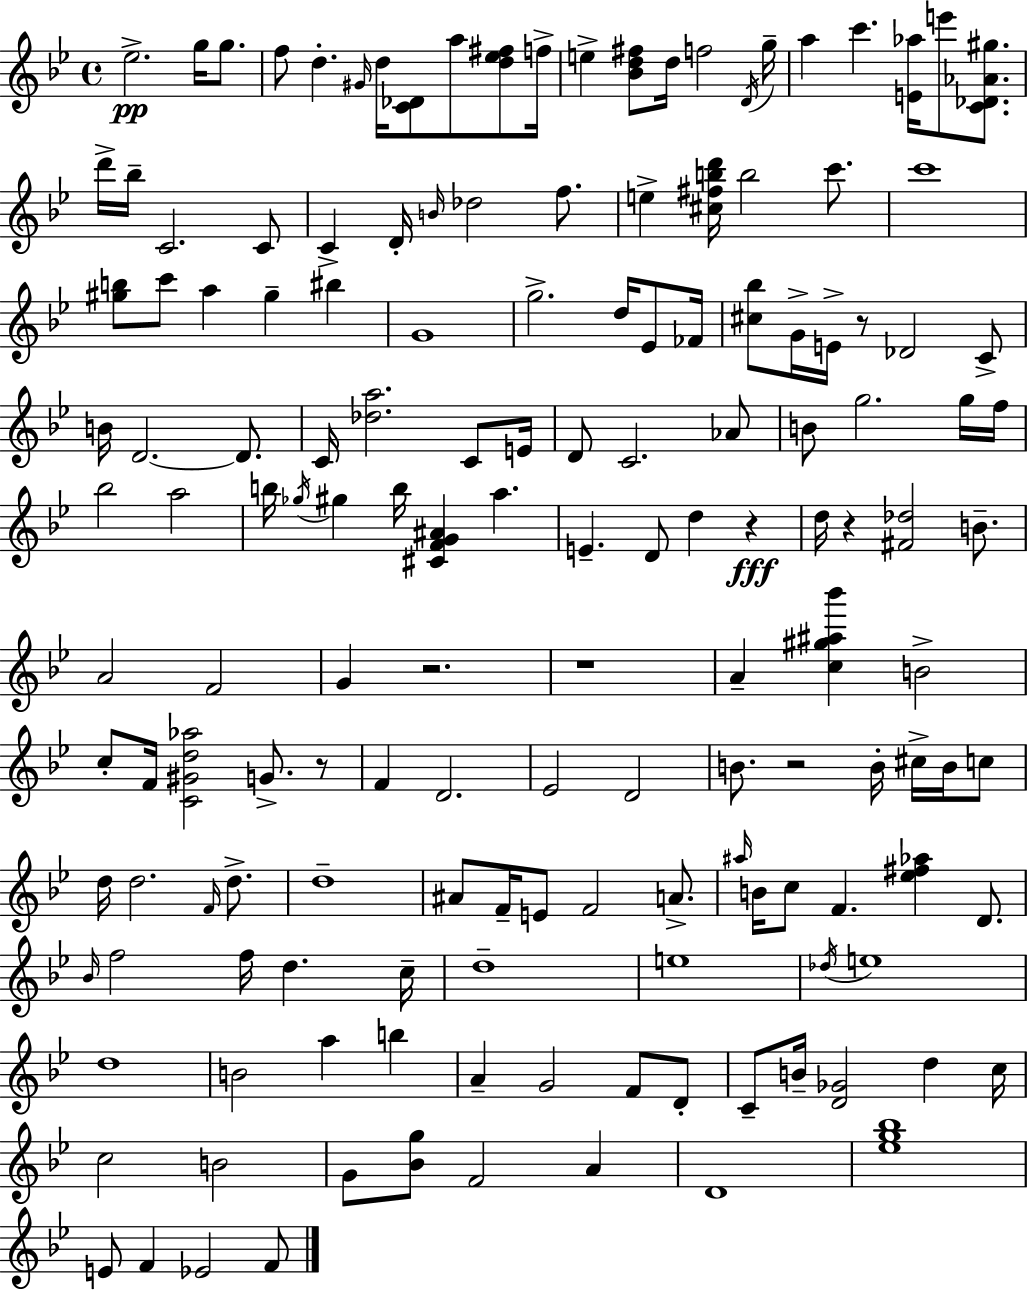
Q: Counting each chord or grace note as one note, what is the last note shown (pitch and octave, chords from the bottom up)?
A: F4